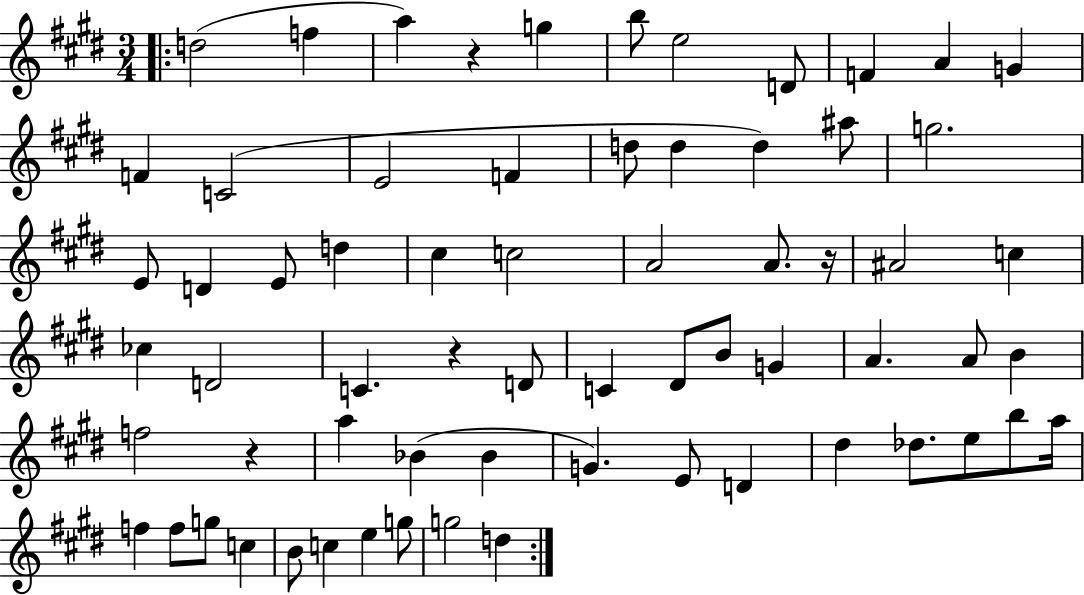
{
  \clef treble
  \numericTimeSignature
  \time 3/4
  \key e \major
  \repeat volta 2 { \bar ".|:" d''2( f''4 | a''4) r4 g''4 | b''8 e''2 d'8 | f'4 a'4 g'4 | \break f'4 c'2( | e'2 f'4 | d''8 d''4 d''4) ais''8 | g''2. | \break e'8 d'4 e'8 d''4 | cis''4 c''2 | a'2 a'8. r16 | ais'2 c''4 | \break ces''4 d'2 | c'4. r4 d'8 | c'4 dis'8 b'8 g'4 | a'4. a'8 b'4 | \break f''2 r4 | a''4 bes'4( bes'4 | g'4.) e'8 d'4 | dis''4 des''8. e''8 b''8 a''16 | \break f''4 f''8 g''8 c''4 | b'8 c''4 e''4 g''8 | g''2 d''4 | }
}